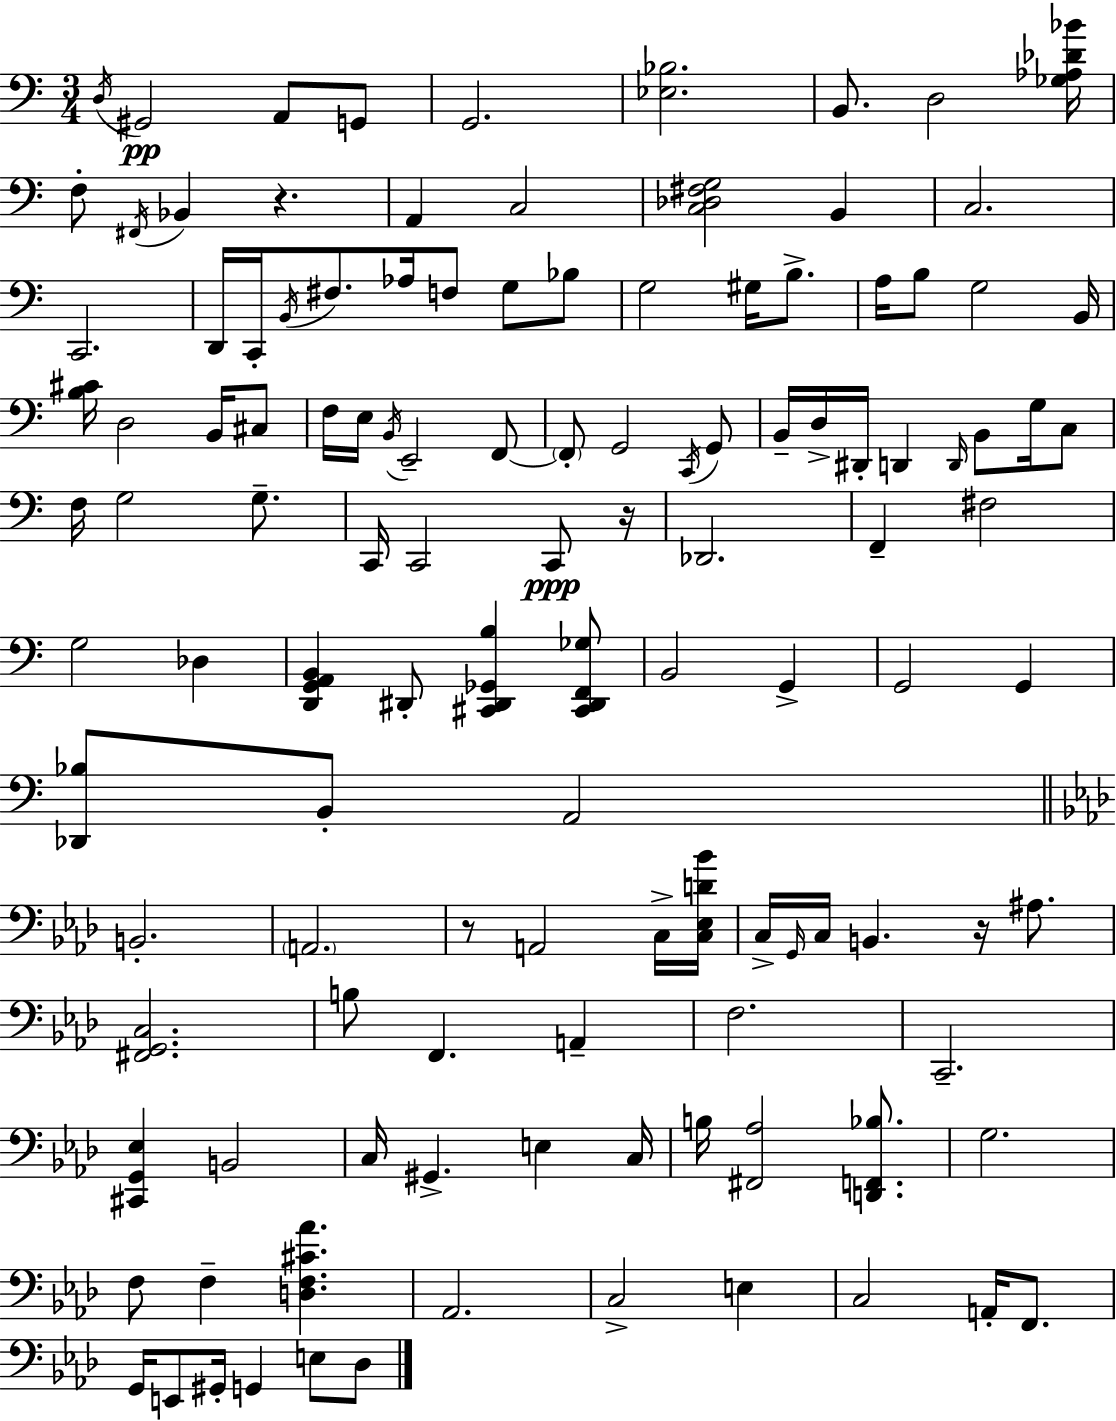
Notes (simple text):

{D3/s} G#2/h A2/e G2/e G2/h. [Eb3,Bb3]/h. B2/e. D3/h [Gb3,Ab3,Db4,Bb4]/s F3/e {F#2/s} Bb2/q R/q. A2/q C3/h [C3,Db3,F#3,G3]/h B2/q C3/h. C2/h. D2/s C2/s {B2/s} F#3/e. Ab3/s F3/e G3/e Bb3/e G3/h G#3/s B3/e. A3/s B3/e G3/h B2/s [B3,C#4]/s D3/h B2/s C#3/e F3/s E3/s {B2/s} E2/h F2/e F2/e G2/h {C2/s} G2/e B2/s D3/s D#2/s D2/q {D2/s} B2/e G3/s C3/e F3/s G3/h G3/e. C2/s C2/h C2/e R/s Db2/h. F2/q F#3/h G3/h Db3/q [D2,G2,A2,B2]/q D#2/e [C#2,D#2,Gb2,B3]/q [C#2,D#2,F2,Gb3]/e B2/h G2/q G2/h G2/q [Db2,Bb3]/e B2/e A2/h B2/h. A2/h. R/e A2/h C3/s [C3,Eb3,D4,Bb4]/s C3/s {G2/s} C3/s B2/q. R/s A#3/e. [F#2,G2,C3]/h. B3/e F2/q. A2/q F3/h. C2/h. [C#2,G2,Eb3]/q B2/h C3/s G#2/q. E3/q C3/s B3/s [F#2,Ab3]/h [D2,F2,Bb3]/e. G3/h. F3/e F3/q [D3,F3,C#4,Ab4]/q. Ab2/h. C3/h E3/q C3/h A2/s F2/e. G2/s E2/e G#2/s G2/q E3/e Db3/e